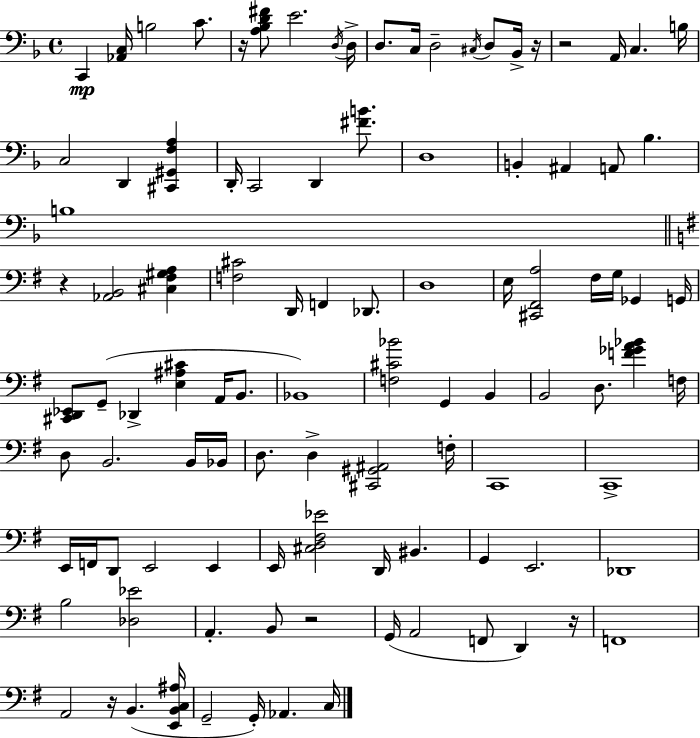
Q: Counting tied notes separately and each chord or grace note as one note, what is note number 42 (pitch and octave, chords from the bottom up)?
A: Gb2